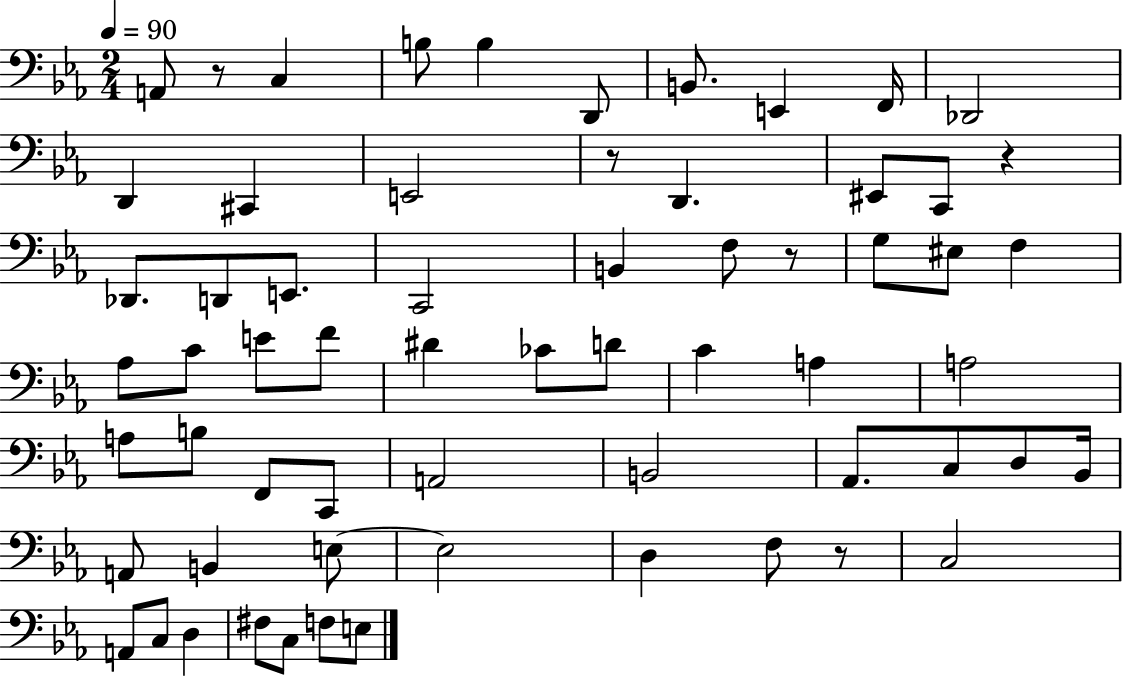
{
  \clef bass
  \numericTimeSignature
  \time 2/4
  \key ees \major
  \tempo 4 = 90
  a,8 r8 c4 | b8 b4 d,8 | b,8. e,4 f,16 | des,2 | \break d,4 cis,4 | e,2 | r8 d,4. | eis,8 c,8 r4 | \break des,8. d,8 e,8. | c,2 | b,4 f8 r8 | g8 eis8 f4 | \break aes8 c'8 e'8 f'8 | dis'4 ces'8 d'8 | c'4 a4 | a2 | \break a8 b8 f,8 c,8 | a,2 | b,2 | aes,8. c8 d8 bes,16 | \break a,8 b,4 e8~ | e2 | d4 f8 r8 | c2 | \break a,8 c8 d4 | fis8 c8 f8 e8 | \bar "|."
}